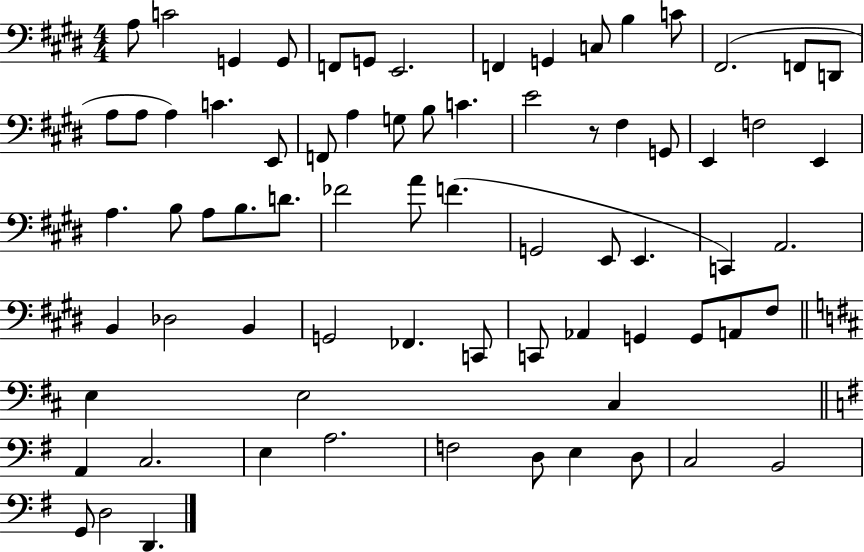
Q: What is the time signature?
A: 4/4